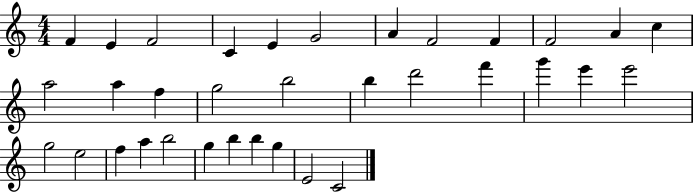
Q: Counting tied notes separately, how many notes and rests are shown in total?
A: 34